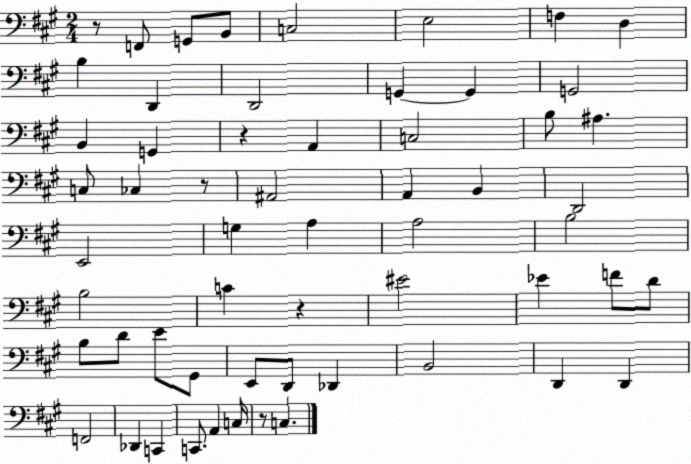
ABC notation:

X:1
T:
M:2/4
L:1/8
K:A clef=bass
z =F,, =G,, B,, | =C,4 | E,4 | =F,2 D,2 |
B,2 D,,2 | D,,4 | =G,,2- =G,,2 | =G,,4 |
B,,2 =G,,2 | z2 A,,2 | =C,4 | B, ^A,3 |
=C, _C,2 z | ^A,,4 | A,,2 B,,2 | D,,4 |
E,,4 | =G,2 A,2 | A,4 | B,4 |
B,4 | =C2 z2 | ^E4 | _E2 =F D |
B, D E G,, | E,, D,, _D,,2 | B,,4 | D,,2 D,,2 |
=F,,4 | _D,,2 =C,,2 | =C,,3/2 A,,2 =C,/2 | z =C,3 |]